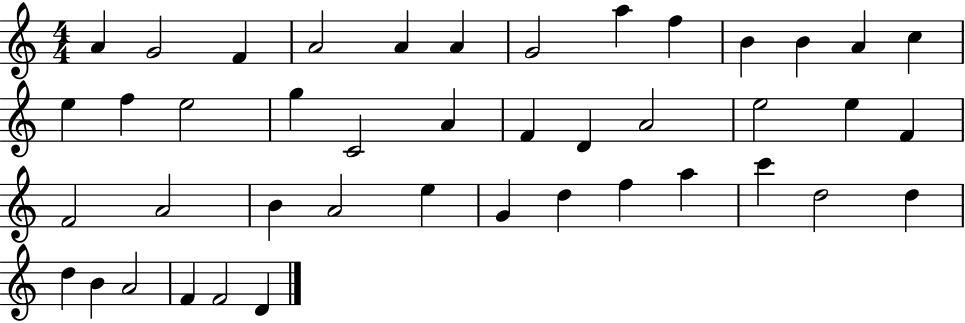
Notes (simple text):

A4/q G4/h F4/q A4/h A4/q A4/q G4/h A5/q F5/q B4/q B4/q A4/q C5/q E5/q F5/q E5/h G5/q C4/h A4/q F4/q D4/q A4/h E5/h E5/q F4/q F4/h A4/h B4/q A4/h E5/q G4/q D5/q F5/q A5/q C6/q D5/h D5/q D5/q B4/q A4/h F4/q F4/h D4/q